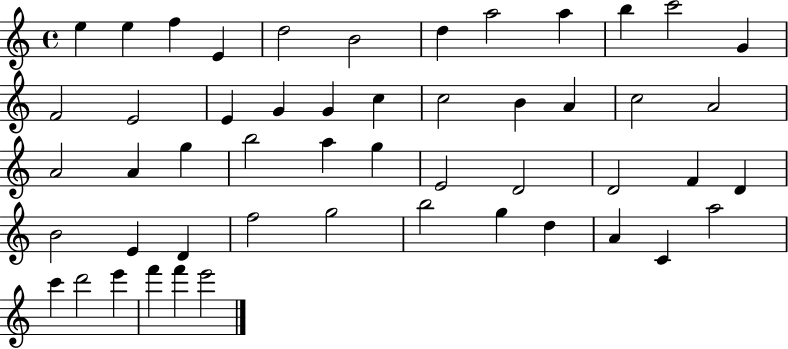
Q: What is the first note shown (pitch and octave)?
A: E5